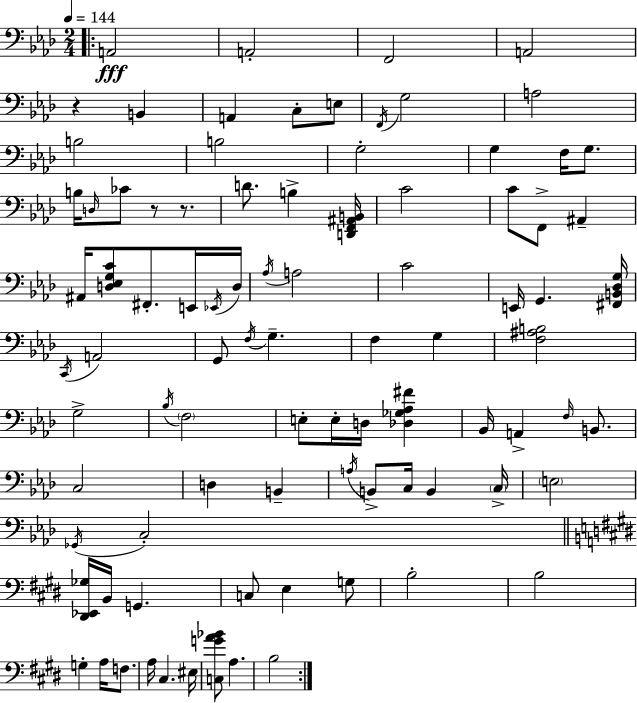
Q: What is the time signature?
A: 2/4